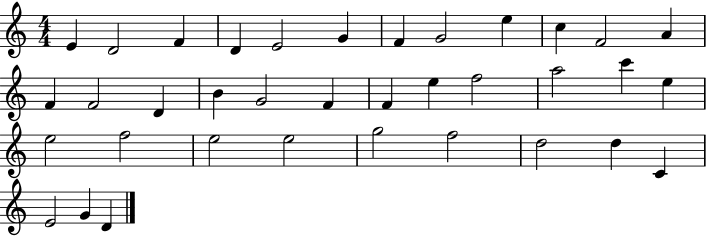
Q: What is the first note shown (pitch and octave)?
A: E4